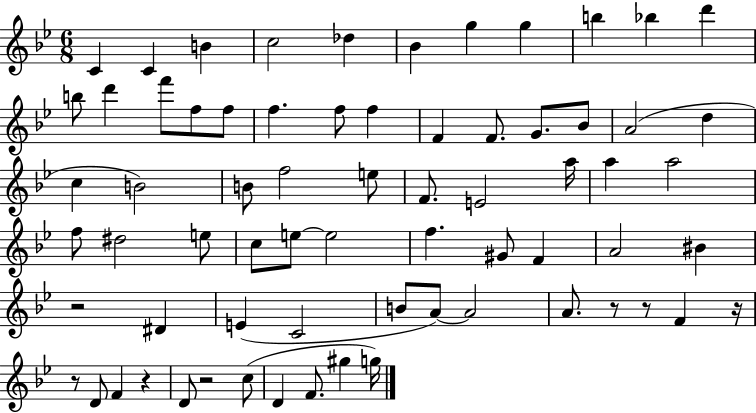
C4/q C4/q B4/q C5/h Db5/q Bb4/q G5/q G5/q B5/q Bb5/q D6/q B5/e D6/q F6/e F5/e F5/e F5/q. F5/e F5/q F4/q F4/e. G4/e. Bb4/e A4/h D5/q C5/q B4/h B4/e F5/h E5/e F4/e. E4/h A5/s A5/q A5/h F5/e D#5/h E5/e C5/e E5/e E5/h F5/q. G#4/e F4/q A4/h B#4/q R/h D#4/q E4/q C4/h B4/e A4/e A4/h A4/e. R/e R/e F4/q R/s R/e D4/e F4/q R/q D4/e R/h C5/e D4/q F4/e. G#5/q G5/s